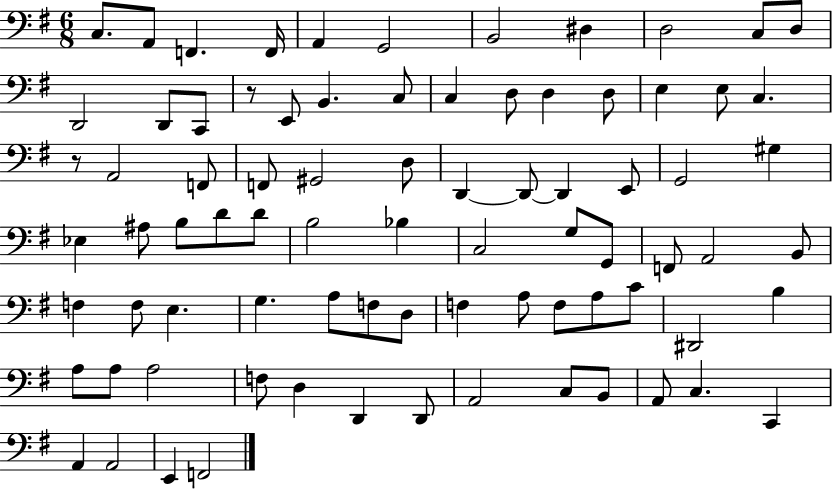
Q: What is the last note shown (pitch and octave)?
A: F2